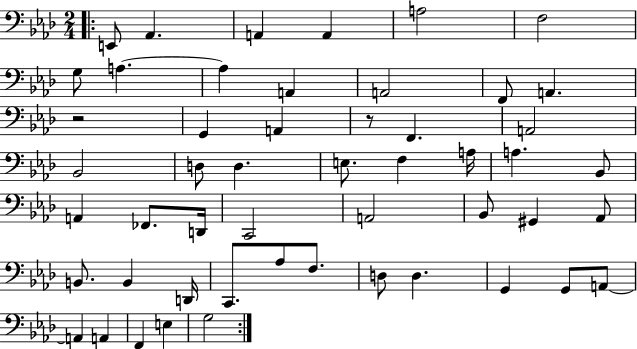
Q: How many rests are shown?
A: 2